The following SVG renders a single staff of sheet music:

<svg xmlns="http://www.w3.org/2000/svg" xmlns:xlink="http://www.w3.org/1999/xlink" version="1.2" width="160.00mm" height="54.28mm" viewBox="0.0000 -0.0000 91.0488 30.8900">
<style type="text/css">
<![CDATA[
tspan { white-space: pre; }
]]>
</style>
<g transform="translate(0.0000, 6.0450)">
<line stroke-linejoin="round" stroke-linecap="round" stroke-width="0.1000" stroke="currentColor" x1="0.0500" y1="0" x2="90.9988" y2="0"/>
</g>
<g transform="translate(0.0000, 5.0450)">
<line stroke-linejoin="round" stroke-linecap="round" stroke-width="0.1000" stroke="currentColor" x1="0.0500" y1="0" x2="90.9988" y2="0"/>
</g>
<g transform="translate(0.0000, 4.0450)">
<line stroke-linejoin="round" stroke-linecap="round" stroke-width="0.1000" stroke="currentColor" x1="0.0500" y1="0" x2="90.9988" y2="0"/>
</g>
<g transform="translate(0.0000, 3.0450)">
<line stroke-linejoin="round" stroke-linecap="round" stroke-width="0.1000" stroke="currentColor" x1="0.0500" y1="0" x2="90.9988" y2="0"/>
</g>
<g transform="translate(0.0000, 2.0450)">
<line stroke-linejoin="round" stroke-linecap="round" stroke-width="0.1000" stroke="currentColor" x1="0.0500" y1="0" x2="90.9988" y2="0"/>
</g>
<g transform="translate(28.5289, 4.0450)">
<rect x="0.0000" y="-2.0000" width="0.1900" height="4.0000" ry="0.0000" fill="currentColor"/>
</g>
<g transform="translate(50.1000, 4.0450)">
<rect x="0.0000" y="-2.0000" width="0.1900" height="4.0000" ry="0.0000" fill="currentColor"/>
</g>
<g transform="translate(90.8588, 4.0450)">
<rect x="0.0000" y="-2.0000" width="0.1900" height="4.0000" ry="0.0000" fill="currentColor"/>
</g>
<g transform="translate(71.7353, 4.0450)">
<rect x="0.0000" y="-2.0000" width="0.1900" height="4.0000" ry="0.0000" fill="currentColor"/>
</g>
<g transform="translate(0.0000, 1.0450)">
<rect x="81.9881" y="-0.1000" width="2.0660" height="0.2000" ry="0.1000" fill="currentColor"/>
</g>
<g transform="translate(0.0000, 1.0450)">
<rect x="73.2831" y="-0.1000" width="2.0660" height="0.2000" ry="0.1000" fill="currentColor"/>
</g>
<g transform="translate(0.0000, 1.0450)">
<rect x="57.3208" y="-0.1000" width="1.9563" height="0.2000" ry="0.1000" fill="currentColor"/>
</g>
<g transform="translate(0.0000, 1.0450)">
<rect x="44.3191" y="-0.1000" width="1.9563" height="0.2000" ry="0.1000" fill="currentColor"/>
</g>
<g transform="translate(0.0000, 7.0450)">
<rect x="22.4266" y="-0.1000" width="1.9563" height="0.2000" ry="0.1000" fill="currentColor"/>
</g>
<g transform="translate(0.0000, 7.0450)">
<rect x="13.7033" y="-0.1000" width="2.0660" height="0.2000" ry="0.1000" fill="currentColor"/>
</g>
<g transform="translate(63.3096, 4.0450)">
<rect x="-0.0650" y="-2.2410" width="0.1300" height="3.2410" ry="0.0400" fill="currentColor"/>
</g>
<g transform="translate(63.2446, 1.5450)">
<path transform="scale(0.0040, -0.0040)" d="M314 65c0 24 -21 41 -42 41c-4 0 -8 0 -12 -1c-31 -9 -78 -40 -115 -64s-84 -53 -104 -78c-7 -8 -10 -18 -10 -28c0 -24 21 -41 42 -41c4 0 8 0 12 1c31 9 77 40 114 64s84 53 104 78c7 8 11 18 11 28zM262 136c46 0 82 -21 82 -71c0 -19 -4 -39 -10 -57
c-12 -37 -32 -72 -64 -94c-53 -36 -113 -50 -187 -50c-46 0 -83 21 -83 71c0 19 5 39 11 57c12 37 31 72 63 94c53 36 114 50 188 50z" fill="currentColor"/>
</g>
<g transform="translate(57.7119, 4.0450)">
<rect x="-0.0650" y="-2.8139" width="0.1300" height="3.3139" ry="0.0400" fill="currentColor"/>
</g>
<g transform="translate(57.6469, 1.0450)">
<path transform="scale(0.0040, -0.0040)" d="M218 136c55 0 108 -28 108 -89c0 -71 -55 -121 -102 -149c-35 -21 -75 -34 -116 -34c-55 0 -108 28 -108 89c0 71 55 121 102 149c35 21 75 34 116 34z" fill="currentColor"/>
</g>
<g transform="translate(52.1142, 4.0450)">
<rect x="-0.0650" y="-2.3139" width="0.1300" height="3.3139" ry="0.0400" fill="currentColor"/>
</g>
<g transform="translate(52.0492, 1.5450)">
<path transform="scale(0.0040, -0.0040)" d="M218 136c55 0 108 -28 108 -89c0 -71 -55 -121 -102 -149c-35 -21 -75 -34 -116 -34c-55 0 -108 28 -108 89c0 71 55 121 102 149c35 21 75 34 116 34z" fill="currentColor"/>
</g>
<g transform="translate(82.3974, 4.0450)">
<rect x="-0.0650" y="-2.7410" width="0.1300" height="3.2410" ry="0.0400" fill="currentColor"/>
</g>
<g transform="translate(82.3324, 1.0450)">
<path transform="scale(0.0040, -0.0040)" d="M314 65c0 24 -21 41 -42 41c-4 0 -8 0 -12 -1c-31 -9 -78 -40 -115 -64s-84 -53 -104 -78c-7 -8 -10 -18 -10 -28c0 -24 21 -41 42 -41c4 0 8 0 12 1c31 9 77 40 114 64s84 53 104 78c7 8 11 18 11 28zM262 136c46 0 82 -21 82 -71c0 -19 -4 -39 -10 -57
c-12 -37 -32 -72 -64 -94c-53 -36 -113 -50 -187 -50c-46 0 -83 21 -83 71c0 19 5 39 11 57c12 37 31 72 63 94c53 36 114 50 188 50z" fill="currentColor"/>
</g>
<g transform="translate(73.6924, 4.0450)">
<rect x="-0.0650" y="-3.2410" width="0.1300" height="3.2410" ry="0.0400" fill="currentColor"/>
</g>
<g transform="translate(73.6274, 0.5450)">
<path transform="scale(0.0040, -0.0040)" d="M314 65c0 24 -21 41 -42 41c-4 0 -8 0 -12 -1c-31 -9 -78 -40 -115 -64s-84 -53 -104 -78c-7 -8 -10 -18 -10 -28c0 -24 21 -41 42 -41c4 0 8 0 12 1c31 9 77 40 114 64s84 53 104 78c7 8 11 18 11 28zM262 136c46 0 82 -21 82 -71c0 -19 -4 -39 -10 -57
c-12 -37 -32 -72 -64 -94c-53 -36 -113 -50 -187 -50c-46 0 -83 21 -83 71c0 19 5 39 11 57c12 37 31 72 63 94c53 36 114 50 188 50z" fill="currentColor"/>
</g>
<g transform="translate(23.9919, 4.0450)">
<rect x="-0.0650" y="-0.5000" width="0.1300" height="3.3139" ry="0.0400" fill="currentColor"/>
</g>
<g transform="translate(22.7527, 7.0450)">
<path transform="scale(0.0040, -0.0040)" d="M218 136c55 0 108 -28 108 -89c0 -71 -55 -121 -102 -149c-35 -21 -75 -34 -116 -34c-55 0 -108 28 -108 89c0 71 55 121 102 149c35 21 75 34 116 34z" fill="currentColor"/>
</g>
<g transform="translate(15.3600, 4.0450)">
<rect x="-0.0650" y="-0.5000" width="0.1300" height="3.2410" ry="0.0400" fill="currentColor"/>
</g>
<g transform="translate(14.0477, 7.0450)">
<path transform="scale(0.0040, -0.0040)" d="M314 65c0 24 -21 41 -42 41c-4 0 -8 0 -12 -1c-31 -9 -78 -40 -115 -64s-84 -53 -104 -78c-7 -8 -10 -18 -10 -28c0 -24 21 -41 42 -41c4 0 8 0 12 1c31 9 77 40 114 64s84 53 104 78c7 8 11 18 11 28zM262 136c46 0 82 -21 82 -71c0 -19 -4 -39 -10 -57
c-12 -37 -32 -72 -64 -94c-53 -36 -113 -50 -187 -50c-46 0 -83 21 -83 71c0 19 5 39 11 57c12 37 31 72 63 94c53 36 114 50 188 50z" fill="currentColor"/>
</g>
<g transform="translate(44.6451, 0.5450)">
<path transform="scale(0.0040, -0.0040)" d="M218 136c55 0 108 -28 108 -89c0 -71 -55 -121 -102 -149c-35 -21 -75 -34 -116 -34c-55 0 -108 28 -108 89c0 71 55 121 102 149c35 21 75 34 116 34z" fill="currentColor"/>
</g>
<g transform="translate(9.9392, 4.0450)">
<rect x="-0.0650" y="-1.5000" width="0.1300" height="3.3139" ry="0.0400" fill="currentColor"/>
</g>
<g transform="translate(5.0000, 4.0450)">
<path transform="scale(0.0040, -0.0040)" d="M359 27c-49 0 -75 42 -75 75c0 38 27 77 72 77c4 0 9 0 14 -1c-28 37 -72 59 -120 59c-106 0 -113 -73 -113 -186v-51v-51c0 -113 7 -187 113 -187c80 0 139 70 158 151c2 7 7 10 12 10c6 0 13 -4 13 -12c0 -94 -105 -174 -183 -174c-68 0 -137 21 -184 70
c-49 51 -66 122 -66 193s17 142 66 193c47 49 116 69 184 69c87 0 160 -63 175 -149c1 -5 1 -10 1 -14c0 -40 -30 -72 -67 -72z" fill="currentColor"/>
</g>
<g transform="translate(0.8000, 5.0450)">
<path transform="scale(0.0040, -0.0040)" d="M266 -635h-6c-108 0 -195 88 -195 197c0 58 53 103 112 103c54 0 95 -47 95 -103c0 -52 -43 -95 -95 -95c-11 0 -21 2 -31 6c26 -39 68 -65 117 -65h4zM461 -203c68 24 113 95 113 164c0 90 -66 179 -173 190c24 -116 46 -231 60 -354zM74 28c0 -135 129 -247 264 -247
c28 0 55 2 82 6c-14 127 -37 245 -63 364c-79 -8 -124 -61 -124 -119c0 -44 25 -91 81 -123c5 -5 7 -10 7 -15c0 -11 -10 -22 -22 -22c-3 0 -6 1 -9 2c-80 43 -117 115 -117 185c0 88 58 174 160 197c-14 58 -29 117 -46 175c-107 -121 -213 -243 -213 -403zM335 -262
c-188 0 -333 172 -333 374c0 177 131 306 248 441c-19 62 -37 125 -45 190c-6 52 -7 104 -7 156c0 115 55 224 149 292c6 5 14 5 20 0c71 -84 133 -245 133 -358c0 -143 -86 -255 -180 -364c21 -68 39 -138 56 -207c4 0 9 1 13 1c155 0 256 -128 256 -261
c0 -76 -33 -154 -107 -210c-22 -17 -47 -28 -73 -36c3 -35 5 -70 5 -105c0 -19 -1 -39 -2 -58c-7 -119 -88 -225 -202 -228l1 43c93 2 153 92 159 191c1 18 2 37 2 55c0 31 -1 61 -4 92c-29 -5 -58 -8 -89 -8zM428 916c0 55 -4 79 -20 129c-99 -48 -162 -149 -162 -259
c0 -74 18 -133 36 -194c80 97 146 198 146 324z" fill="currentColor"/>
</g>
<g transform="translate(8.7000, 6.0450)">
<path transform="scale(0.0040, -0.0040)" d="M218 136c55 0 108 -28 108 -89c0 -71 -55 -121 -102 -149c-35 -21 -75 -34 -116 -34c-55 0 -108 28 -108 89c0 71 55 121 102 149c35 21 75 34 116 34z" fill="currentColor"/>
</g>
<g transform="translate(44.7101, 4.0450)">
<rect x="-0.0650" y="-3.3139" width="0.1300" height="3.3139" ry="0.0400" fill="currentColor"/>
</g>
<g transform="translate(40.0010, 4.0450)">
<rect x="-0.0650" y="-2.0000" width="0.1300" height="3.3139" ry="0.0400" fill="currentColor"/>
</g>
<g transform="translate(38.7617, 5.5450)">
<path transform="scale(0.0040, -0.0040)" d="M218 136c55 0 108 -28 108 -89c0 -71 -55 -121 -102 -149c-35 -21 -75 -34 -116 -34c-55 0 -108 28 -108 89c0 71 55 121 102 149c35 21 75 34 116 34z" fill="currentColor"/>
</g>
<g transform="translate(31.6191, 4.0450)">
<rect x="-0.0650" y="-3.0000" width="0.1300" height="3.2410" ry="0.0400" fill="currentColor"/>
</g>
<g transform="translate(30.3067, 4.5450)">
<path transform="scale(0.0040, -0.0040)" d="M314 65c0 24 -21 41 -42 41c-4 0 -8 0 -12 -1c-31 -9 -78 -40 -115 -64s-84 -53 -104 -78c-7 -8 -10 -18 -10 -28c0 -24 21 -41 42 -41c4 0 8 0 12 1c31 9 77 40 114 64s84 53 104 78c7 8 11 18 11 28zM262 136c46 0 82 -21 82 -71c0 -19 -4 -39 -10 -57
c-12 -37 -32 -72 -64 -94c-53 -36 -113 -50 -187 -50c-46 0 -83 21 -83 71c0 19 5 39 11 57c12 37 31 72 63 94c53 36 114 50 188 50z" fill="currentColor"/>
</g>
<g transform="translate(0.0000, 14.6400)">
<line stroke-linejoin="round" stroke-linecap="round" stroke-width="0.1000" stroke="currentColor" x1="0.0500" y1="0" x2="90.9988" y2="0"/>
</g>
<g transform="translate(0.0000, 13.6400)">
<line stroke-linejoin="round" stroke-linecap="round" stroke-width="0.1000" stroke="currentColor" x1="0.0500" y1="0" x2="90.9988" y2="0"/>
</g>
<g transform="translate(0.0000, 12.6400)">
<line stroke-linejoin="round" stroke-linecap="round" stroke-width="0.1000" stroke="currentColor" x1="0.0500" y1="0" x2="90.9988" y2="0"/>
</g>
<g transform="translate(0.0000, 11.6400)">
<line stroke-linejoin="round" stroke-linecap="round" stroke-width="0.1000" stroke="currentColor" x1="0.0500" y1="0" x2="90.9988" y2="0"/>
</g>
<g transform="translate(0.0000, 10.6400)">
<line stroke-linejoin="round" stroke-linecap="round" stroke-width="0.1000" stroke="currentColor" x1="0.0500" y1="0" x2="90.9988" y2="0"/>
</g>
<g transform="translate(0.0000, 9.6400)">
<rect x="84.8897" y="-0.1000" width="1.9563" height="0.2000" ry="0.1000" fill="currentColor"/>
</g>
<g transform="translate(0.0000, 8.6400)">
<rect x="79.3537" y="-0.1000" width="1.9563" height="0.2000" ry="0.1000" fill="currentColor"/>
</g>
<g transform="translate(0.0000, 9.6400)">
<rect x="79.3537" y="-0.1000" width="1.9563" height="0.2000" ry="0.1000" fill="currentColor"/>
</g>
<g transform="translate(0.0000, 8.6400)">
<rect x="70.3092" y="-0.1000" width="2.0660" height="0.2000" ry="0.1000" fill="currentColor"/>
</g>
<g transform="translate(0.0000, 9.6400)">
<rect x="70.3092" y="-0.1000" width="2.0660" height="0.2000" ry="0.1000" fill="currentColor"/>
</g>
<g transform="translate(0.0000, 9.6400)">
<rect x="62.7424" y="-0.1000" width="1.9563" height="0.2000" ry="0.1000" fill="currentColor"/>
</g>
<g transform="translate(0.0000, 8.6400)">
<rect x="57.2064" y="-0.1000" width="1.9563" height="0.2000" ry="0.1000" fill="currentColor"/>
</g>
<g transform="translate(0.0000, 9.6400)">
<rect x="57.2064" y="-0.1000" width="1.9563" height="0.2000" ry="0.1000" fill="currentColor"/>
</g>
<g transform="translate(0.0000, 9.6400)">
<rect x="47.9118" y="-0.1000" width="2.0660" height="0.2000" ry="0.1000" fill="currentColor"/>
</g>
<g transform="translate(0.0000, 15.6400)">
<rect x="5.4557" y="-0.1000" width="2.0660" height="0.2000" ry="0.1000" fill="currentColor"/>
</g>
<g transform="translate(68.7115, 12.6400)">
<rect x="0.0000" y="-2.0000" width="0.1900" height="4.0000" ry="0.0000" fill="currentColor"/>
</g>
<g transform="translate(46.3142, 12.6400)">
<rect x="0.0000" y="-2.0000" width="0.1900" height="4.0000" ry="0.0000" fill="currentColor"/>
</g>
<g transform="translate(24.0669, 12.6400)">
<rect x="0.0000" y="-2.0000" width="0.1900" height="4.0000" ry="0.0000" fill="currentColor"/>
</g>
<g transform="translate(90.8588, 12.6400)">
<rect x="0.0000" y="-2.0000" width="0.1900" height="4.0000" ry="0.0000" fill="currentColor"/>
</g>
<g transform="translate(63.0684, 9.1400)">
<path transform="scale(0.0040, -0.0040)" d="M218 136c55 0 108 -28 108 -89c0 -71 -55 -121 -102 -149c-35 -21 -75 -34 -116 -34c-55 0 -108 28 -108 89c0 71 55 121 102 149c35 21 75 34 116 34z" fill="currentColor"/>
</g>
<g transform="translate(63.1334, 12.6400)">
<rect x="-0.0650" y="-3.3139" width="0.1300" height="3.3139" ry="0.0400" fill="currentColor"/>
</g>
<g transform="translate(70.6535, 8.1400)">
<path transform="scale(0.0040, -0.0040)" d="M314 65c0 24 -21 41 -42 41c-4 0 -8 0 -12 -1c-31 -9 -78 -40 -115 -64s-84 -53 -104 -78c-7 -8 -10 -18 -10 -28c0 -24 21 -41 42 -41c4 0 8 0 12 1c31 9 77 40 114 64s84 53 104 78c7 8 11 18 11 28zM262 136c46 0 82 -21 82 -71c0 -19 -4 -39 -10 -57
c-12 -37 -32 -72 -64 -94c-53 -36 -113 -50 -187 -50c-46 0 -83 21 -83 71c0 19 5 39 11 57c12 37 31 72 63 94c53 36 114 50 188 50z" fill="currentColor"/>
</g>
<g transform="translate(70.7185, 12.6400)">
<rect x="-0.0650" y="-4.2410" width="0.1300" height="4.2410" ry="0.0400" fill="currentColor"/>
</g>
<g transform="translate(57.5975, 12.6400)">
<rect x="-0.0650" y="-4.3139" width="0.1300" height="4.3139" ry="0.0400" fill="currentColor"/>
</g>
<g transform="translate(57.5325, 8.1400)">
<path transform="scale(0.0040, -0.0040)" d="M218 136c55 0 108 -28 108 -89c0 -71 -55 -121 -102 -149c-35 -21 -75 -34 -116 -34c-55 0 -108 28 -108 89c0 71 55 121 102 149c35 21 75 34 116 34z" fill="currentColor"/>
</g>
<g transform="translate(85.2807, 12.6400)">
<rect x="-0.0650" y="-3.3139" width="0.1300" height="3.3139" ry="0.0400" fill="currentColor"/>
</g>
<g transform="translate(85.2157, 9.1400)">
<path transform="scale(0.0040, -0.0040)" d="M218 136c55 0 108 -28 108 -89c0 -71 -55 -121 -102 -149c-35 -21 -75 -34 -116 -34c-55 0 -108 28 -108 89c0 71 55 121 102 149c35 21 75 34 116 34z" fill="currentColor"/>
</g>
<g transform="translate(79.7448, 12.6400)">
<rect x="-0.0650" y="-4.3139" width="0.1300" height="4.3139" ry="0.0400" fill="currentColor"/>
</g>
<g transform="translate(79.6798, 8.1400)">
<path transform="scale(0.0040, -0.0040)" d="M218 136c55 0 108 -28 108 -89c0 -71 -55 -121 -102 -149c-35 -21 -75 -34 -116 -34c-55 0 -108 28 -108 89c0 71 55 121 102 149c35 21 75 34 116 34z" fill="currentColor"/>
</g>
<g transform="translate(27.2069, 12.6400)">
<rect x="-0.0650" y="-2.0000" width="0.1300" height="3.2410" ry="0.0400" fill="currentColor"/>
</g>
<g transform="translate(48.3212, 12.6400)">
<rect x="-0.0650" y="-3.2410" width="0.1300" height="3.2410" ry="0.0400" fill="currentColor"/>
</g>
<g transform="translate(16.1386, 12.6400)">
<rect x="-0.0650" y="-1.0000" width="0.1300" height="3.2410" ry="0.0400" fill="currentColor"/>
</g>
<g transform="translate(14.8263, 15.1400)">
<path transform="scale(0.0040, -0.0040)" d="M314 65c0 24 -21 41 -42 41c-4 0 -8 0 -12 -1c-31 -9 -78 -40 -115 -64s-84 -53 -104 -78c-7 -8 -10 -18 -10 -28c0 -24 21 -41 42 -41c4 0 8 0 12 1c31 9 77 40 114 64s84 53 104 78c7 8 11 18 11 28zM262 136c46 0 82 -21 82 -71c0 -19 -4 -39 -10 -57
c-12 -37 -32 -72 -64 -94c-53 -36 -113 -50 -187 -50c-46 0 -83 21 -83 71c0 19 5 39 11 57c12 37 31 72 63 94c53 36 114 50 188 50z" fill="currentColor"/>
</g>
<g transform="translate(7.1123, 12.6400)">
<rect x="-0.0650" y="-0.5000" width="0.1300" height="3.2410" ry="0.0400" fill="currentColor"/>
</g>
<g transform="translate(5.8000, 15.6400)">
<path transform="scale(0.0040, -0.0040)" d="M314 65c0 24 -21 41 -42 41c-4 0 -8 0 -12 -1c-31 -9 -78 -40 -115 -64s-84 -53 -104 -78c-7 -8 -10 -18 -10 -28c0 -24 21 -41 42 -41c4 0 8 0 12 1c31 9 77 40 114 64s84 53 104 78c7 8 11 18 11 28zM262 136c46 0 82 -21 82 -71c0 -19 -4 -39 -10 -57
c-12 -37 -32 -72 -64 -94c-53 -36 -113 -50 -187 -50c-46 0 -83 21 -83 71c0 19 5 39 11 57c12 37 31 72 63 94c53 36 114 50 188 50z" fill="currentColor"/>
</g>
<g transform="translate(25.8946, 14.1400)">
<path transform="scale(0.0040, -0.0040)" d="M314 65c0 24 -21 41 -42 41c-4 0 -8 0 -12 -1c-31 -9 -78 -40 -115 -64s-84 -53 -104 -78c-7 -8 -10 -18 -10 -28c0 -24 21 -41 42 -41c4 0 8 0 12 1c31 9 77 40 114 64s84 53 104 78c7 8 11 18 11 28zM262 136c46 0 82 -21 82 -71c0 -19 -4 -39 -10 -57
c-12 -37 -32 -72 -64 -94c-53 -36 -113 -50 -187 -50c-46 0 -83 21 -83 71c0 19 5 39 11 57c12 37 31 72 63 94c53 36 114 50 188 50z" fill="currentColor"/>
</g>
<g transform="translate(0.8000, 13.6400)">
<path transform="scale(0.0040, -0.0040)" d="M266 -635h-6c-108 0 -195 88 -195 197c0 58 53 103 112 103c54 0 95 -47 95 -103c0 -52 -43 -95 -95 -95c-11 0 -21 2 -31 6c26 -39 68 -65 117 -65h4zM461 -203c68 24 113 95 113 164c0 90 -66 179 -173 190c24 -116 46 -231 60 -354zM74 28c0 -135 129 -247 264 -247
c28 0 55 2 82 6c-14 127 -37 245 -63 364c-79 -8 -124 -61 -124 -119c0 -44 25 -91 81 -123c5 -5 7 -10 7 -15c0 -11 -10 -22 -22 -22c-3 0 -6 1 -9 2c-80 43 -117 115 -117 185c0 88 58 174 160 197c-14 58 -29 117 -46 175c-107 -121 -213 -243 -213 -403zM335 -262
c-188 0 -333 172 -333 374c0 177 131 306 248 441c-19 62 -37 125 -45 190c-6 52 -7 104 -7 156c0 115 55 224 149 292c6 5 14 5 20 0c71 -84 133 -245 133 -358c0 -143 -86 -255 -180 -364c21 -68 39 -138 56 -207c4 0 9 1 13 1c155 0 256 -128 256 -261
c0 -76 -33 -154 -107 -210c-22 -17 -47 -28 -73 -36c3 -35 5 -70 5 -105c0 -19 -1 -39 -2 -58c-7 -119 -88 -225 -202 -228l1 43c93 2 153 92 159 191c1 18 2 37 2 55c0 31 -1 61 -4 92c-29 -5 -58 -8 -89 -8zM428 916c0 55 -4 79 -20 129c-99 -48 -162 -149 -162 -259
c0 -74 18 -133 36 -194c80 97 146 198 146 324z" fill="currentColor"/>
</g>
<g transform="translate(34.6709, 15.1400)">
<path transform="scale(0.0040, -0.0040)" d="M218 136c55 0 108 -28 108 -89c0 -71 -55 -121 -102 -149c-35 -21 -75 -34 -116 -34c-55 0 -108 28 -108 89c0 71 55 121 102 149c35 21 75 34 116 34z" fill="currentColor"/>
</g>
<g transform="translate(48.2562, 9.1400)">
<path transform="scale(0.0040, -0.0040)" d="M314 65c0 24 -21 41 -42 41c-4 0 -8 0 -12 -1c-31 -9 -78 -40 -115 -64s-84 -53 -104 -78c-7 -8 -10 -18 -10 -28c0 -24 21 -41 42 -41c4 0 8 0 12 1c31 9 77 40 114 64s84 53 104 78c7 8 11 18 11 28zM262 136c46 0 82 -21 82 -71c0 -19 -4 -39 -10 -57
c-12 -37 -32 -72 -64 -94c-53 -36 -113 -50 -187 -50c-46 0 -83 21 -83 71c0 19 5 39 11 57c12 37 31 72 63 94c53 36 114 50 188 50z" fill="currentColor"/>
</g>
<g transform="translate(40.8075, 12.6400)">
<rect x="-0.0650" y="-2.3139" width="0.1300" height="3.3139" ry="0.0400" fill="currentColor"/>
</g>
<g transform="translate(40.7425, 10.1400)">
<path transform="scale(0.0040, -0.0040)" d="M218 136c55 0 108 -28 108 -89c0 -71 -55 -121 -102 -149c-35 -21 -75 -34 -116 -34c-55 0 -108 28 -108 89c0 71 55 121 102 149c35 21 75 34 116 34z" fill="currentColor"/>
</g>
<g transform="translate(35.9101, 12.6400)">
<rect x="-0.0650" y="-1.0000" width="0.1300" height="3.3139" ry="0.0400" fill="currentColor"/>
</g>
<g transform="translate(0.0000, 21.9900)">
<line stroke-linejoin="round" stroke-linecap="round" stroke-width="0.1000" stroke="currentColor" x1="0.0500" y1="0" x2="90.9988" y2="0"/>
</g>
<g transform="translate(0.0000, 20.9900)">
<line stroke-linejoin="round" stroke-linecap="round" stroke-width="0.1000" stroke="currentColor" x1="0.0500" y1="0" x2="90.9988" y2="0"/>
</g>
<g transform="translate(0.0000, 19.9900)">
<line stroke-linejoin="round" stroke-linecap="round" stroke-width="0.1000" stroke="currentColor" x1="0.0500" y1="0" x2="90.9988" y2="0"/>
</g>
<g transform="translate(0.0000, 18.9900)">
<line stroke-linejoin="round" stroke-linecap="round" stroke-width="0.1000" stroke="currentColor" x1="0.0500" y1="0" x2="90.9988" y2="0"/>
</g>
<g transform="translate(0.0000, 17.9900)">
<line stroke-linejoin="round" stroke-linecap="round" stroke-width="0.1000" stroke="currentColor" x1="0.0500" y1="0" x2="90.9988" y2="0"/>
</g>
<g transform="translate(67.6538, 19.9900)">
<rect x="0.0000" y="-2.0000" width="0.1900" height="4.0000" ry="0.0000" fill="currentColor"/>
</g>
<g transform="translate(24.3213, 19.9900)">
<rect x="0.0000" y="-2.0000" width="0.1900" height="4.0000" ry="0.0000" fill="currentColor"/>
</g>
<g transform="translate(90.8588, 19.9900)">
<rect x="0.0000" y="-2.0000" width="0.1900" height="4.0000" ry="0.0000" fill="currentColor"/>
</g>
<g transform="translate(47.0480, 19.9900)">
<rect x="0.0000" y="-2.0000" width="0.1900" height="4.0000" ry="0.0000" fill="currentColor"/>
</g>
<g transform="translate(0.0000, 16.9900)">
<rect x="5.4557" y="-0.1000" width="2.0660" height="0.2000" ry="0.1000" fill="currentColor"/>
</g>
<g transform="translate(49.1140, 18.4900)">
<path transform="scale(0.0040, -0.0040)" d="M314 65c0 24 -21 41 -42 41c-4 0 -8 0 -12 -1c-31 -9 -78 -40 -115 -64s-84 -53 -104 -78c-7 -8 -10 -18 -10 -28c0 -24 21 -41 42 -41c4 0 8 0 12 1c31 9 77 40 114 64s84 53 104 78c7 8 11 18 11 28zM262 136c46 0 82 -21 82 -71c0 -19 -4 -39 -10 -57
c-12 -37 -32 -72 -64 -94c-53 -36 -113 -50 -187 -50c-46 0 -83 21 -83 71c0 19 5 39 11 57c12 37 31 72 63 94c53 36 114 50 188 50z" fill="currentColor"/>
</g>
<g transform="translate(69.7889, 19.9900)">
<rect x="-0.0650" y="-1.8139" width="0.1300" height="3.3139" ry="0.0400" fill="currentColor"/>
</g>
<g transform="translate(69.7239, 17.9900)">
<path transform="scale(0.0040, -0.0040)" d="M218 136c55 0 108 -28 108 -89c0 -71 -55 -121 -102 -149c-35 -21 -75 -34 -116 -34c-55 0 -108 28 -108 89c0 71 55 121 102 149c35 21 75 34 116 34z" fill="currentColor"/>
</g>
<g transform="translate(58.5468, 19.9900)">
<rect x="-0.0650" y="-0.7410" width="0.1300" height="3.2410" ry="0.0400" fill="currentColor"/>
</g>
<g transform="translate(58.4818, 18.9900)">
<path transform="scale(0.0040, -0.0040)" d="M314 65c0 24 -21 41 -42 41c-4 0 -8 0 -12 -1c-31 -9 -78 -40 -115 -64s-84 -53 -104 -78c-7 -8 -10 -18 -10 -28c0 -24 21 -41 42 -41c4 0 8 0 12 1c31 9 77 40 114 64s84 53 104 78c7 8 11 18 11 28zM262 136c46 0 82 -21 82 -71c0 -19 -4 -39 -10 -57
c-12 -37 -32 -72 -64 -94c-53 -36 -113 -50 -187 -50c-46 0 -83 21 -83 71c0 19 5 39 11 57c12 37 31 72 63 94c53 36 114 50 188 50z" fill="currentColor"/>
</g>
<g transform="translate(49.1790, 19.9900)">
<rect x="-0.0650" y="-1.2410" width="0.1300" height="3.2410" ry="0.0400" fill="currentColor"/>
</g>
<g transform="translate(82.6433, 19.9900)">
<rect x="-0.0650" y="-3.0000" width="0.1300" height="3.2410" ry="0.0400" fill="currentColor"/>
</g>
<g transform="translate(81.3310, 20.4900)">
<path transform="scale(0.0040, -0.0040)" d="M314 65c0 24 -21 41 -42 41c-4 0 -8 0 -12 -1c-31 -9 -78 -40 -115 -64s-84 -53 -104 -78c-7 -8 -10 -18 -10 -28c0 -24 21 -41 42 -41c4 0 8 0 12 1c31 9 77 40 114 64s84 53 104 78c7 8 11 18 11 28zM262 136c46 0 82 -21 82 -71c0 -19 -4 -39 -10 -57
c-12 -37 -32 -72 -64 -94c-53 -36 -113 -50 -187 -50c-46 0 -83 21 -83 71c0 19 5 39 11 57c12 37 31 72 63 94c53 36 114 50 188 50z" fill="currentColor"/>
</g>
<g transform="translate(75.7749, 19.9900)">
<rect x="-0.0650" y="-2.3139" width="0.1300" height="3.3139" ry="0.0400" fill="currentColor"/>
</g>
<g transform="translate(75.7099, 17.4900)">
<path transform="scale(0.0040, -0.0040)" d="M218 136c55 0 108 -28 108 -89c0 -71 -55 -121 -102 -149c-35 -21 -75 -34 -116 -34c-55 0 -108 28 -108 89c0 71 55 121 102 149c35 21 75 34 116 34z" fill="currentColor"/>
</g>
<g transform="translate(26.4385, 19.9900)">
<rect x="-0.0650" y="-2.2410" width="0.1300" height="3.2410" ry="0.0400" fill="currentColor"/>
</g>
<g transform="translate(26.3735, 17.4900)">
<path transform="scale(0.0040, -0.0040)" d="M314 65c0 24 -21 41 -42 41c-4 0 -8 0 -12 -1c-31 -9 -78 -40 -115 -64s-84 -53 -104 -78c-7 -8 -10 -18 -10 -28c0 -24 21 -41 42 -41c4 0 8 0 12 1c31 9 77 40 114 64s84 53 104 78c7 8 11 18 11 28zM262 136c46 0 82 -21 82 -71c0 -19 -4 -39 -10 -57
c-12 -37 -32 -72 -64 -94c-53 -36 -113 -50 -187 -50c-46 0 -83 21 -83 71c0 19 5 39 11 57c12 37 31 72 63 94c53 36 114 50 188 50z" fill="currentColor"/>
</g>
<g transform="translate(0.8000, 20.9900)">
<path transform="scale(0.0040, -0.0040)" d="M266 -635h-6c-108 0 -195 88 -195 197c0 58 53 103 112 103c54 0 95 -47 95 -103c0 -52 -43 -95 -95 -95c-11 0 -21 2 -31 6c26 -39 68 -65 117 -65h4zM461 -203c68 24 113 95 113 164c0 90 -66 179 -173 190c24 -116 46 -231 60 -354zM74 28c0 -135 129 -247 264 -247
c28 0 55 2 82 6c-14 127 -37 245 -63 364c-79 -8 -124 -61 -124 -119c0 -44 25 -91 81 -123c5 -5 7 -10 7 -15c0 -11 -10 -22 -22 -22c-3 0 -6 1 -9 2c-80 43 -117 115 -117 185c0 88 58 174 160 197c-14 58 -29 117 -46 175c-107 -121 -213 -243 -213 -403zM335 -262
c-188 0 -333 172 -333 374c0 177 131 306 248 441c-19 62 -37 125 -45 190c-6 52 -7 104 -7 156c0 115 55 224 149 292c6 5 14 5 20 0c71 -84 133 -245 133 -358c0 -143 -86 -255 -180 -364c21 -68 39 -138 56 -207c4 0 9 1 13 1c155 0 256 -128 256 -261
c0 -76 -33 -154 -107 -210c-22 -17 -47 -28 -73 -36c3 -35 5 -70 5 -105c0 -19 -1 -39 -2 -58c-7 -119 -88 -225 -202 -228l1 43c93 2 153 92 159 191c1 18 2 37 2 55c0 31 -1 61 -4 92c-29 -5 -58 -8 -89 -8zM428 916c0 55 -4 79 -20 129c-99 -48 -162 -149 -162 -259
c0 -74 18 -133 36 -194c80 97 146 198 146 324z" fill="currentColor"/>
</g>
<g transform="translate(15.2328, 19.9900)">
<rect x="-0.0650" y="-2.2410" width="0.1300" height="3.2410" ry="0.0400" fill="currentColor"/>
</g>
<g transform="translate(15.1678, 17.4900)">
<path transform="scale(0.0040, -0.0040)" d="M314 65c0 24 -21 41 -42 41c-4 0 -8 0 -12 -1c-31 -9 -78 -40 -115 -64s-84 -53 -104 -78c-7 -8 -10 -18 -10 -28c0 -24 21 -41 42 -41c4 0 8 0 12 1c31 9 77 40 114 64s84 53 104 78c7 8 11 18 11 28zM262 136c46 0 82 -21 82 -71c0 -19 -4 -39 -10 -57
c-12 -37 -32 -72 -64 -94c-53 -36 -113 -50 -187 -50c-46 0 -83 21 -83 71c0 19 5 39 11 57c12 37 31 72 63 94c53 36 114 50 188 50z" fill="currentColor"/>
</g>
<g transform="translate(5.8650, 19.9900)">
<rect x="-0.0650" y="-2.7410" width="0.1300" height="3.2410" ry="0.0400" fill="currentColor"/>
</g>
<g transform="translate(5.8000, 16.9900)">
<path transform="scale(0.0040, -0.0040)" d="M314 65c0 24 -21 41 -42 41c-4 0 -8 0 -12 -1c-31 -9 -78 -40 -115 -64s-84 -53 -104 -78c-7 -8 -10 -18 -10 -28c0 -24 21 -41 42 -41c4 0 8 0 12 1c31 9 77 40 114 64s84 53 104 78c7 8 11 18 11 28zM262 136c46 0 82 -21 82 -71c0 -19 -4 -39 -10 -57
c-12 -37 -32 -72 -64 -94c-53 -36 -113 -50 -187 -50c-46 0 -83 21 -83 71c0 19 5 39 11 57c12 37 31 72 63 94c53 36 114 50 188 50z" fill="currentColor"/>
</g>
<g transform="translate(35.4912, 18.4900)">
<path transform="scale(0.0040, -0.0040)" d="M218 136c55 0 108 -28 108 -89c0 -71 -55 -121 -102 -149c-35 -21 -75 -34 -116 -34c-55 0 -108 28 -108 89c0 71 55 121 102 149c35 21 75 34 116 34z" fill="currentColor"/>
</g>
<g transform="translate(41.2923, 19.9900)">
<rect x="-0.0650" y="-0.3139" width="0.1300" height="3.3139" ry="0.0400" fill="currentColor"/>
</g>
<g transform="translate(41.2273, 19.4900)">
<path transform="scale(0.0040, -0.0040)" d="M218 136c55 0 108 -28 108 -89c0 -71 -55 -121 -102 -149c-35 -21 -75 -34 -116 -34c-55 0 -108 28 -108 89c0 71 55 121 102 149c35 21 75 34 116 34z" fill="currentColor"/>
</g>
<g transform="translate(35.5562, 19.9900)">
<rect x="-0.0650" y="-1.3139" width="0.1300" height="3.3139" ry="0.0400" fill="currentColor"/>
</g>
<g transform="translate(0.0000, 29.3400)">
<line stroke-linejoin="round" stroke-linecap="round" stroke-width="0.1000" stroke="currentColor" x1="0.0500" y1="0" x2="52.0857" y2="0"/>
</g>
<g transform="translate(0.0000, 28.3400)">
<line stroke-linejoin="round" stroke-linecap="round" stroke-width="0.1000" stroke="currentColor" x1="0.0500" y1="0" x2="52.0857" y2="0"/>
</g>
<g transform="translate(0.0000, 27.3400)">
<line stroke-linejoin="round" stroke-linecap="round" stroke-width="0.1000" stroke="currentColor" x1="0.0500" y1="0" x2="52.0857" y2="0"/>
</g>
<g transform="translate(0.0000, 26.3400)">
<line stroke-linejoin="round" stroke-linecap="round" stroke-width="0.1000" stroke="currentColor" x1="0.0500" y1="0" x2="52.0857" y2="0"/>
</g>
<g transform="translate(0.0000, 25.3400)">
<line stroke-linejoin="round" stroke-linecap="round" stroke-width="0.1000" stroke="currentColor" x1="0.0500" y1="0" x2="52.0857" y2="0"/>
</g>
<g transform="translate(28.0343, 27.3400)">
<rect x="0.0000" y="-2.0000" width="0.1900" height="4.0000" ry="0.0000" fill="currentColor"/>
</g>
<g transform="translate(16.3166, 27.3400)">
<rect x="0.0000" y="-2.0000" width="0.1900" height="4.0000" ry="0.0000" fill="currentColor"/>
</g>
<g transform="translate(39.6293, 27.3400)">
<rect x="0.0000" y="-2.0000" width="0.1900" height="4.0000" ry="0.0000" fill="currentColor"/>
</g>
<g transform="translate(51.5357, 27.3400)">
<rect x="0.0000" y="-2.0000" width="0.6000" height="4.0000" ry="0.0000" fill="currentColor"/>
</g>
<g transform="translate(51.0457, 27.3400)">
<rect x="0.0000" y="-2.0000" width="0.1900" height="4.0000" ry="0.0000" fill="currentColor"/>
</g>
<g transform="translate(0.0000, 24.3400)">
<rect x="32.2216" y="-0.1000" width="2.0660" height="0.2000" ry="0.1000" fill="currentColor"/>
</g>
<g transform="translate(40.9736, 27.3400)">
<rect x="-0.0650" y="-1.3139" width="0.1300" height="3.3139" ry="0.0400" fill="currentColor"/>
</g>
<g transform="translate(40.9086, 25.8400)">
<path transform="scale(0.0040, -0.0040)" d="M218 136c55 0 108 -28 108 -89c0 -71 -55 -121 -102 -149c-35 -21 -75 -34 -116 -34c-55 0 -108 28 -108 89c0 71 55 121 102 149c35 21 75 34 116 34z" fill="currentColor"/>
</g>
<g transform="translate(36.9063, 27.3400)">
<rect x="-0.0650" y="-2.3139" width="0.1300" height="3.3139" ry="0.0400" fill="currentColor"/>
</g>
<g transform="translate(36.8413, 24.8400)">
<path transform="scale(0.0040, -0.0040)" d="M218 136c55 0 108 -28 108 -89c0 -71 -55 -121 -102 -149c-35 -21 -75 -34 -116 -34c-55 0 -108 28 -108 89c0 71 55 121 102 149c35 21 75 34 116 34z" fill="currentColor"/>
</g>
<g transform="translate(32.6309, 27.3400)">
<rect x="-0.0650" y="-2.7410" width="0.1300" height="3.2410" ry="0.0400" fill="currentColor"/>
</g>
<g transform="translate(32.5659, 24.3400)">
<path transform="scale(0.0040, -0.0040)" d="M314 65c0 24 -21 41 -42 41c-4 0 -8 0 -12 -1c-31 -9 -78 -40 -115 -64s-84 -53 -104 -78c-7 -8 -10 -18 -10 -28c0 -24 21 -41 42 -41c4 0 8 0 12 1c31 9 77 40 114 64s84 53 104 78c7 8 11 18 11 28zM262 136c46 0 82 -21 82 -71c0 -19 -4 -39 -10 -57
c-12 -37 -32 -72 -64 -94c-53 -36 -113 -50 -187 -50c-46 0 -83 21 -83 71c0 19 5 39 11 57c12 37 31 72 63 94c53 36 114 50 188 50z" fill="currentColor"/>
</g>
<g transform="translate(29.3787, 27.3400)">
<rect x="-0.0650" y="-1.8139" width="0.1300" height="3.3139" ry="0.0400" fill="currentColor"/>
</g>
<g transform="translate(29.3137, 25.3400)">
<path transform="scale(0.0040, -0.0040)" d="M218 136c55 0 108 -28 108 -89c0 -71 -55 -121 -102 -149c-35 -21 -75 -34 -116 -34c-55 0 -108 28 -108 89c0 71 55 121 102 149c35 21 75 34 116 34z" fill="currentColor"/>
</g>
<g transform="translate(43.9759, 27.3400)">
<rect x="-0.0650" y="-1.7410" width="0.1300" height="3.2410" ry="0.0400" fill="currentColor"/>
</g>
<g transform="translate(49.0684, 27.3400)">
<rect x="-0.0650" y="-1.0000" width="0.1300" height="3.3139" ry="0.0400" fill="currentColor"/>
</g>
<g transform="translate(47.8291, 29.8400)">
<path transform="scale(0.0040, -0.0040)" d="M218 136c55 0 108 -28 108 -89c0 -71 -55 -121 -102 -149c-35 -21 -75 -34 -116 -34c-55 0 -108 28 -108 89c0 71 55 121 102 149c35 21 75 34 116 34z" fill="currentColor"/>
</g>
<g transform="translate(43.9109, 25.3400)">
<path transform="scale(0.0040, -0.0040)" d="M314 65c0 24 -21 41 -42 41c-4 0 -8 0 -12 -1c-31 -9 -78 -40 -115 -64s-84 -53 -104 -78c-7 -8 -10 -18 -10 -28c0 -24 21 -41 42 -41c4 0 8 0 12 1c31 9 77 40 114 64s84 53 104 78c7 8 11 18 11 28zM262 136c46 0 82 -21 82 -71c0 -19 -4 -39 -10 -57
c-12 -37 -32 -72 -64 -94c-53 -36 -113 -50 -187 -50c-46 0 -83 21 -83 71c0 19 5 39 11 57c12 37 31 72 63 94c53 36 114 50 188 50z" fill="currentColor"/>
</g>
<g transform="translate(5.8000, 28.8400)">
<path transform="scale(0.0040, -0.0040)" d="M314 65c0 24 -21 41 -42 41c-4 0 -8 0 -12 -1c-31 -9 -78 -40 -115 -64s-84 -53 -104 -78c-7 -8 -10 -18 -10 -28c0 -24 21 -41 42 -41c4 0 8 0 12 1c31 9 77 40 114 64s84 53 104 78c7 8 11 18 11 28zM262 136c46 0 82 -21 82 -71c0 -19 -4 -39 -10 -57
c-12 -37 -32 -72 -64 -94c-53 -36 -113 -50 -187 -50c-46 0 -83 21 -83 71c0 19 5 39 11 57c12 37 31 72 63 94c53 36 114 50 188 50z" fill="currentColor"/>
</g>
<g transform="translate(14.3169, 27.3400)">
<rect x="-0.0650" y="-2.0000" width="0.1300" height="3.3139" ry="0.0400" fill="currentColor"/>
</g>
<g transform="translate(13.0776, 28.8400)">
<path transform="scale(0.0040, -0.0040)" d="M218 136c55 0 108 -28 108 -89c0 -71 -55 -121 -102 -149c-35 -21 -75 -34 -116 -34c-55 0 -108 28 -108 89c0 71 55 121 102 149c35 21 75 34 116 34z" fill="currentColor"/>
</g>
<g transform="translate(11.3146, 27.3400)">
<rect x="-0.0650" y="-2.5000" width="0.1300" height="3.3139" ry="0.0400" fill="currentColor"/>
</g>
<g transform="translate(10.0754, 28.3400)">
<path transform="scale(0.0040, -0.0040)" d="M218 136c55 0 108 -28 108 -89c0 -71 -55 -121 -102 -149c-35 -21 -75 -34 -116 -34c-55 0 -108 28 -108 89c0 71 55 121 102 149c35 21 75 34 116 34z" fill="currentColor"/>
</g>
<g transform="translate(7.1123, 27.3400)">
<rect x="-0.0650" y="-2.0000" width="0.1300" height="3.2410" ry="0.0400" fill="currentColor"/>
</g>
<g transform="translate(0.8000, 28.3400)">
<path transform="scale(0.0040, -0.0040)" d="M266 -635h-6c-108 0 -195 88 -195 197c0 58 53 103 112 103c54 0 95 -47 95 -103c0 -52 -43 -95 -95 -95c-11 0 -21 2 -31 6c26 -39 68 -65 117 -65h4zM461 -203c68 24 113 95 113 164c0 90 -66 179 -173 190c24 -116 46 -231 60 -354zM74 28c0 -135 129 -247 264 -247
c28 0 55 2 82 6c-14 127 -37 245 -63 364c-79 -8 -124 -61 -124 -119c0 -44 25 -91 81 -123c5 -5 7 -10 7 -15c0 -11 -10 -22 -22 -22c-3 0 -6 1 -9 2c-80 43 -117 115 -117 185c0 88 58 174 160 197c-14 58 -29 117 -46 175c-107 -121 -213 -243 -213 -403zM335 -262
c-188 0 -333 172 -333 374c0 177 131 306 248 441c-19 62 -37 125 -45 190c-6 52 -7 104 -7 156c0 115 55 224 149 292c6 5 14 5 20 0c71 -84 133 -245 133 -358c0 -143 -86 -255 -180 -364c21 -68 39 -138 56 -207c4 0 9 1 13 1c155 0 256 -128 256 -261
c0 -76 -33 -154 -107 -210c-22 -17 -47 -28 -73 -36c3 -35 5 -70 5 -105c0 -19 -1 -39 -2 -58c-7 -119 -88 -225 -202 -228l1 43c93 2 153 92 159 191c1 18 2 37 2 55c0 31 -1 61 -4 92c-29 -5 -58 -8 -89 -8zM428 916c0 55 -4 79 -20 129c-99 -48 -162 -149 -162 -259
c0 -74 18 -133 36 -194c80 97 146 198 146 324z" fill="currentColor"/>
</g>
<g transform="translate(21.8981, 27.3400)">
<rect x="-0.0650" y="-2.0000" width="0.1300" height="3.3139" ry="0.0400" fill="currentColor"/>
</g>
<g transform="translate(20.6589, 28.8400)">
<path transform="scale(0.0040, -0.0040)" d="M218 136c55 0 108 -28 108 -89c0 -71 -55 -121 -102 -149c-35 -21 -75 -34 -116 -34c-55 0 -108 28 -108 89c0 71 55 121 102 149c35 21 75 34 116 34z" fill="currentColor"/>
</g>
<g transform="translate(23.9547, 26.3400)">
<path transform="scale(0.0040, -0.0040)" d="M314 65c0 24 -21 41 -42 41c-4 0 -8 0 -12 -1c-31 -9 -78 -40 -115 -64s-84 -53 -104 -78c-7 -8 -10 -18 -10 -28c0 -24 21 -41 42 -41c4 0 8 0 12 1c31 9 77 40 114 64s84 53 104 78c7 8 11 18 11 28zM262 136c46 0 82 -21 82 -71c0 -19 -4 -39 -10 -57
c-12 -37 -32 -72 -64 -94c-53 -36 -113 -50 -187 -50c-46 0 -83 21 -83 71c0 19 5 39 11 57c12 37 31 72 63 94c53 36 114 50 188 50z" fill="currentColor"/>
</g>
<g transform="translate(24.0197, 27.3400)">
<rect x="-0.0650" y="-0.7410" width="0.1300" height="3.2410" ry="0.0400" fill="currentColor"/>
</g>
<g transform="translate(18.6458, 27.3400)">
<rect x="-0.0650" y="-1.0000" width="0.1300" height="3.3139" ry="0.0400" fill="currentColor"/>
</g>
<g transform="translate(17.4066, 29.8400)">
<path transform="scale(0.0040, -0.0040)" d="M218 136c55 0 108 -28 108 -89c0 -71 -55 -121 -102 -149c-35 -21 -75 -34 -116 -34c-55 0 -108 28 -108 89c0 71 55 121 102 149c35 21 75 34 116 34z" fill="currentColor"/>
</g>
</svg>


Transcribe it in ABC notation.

X:1
T:
M:C
L:1/8
K:C
E2 C4 C2 | A4 F2 b2 | g2 a2 g4 | b4 a4 |
C4 D4 | F4 D2 g2 | b4 d'2 b2 | d'4 d'2 b2 |
a4 g4 | g4 e2 c2 | e4 d4 | f2 g2 A4 |
F4 G2 F2 | D2 F2 d4 | f2 a4 g2 | e2 f4 D2 |]